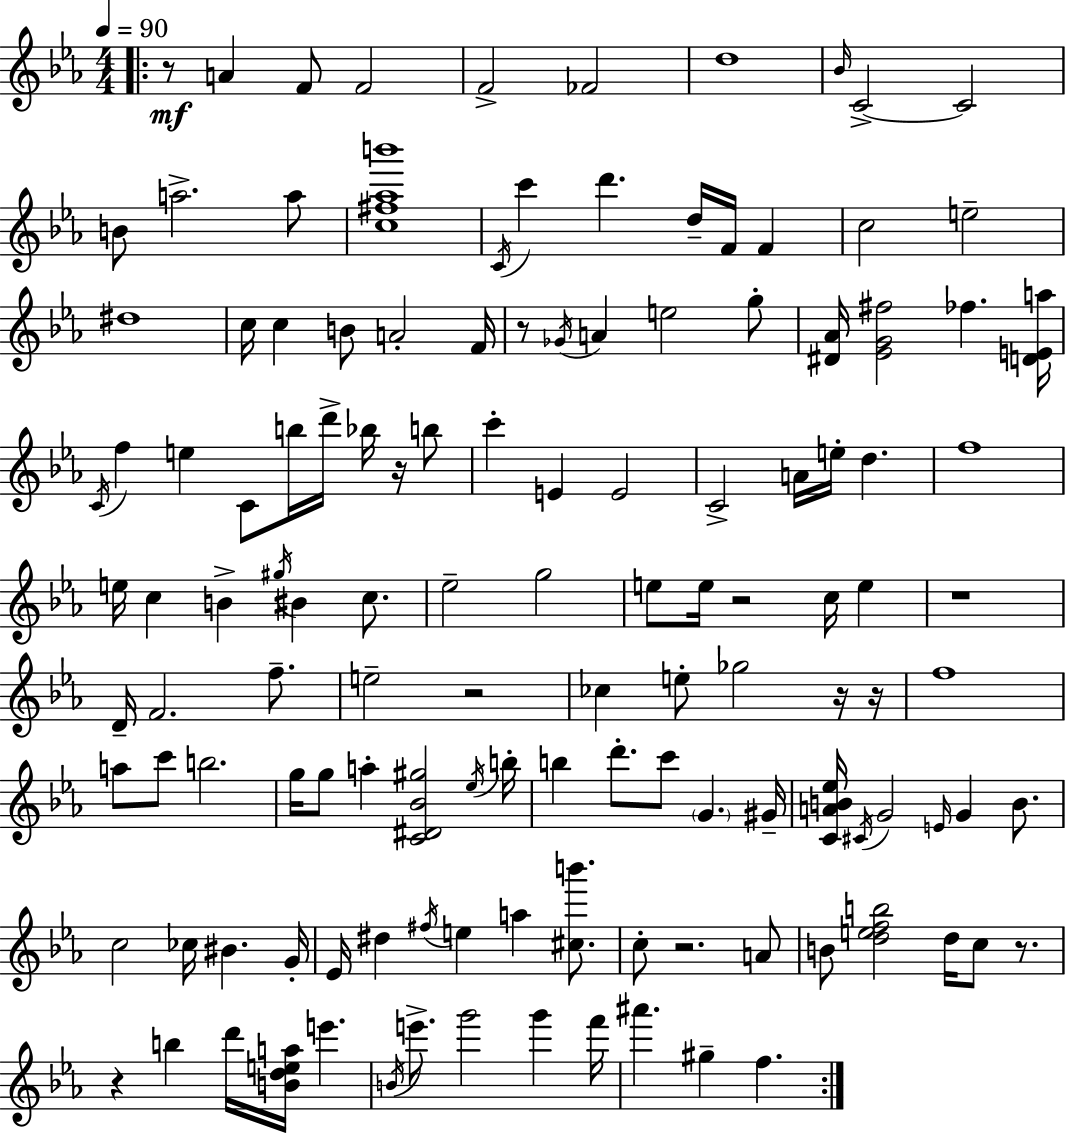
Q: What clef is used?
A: treble